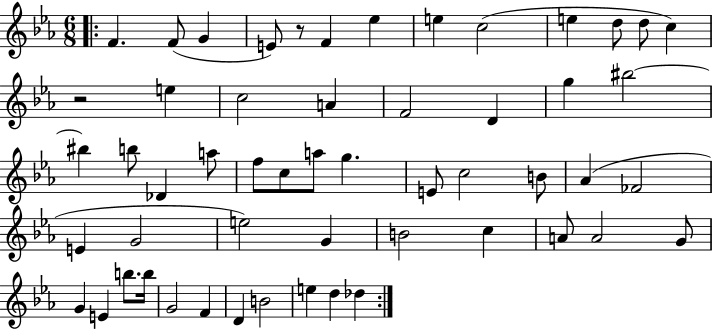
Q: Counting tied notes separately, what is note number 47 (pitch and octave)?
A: F4